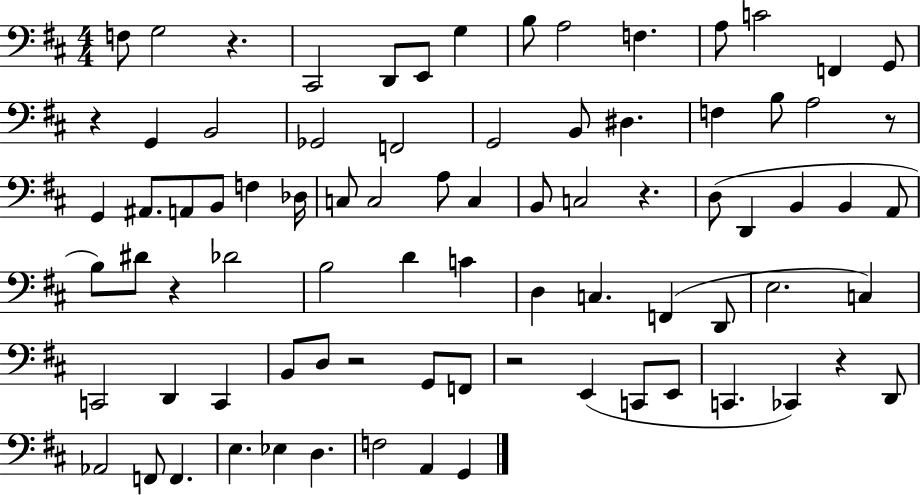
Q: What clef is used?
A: bass